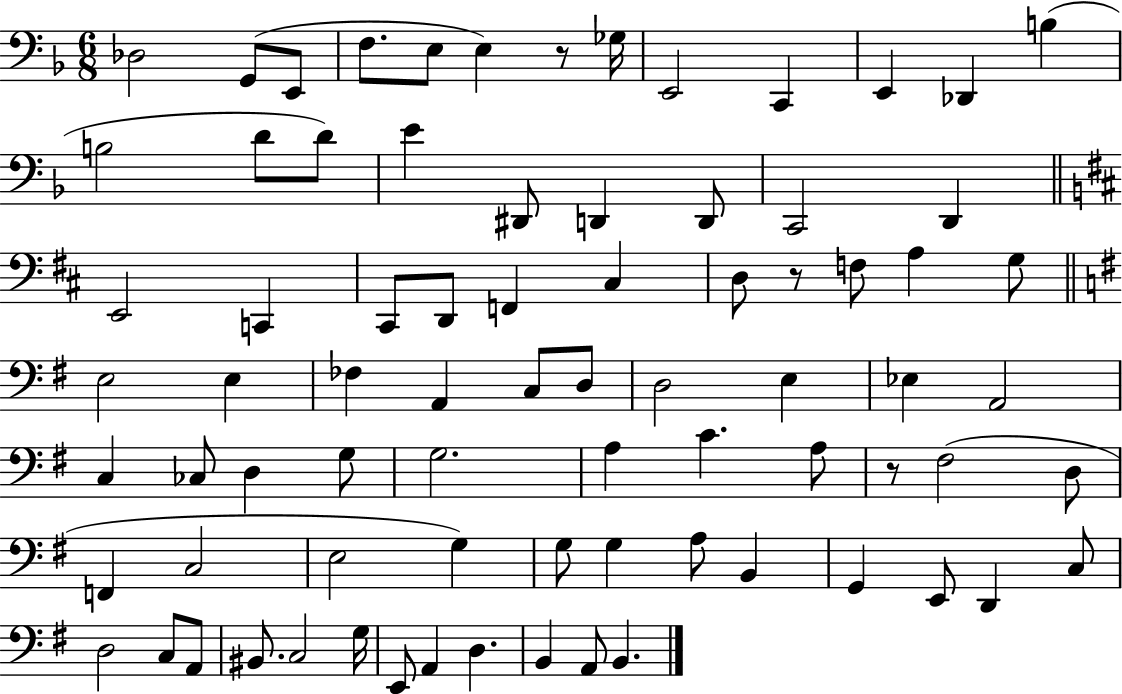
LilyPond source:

{
  \clef bass
  \numericTimeSignature
  \time 6/8
  \key f \major
  des2 g,8( e,8 | f8. e8 e4) r8 ges16 | e,2 c,4 | e,4 des,4 b4( | \break b2 d'8 d'8) | e'4 dis,8 d,4 d,8 | c,2 d,4 | \bar "||" \break \key d \major e,2 c,4 | cis,8 d,8 f,4 cis4 | d8 r8 f8 a4 g8 | \bar "||" \break \key g \major e2 e4 | fes4 a,4 c8 d8 | d2 e4 | ees4 a,2 | \break c4 ces8 d4 g8 | g2. | a4 c'4. a8 | r8 fis2( d8 | \break f,4 c2 | e2 g4) | g8 g4 a8 b,4 | g,4 e,8 d,4 c8 | \break d2 c8 a,8 | bis,8. c2 g16 | e,8 a,4 d4. | b,4 a,8 b,4. | \break \bar "|."
}